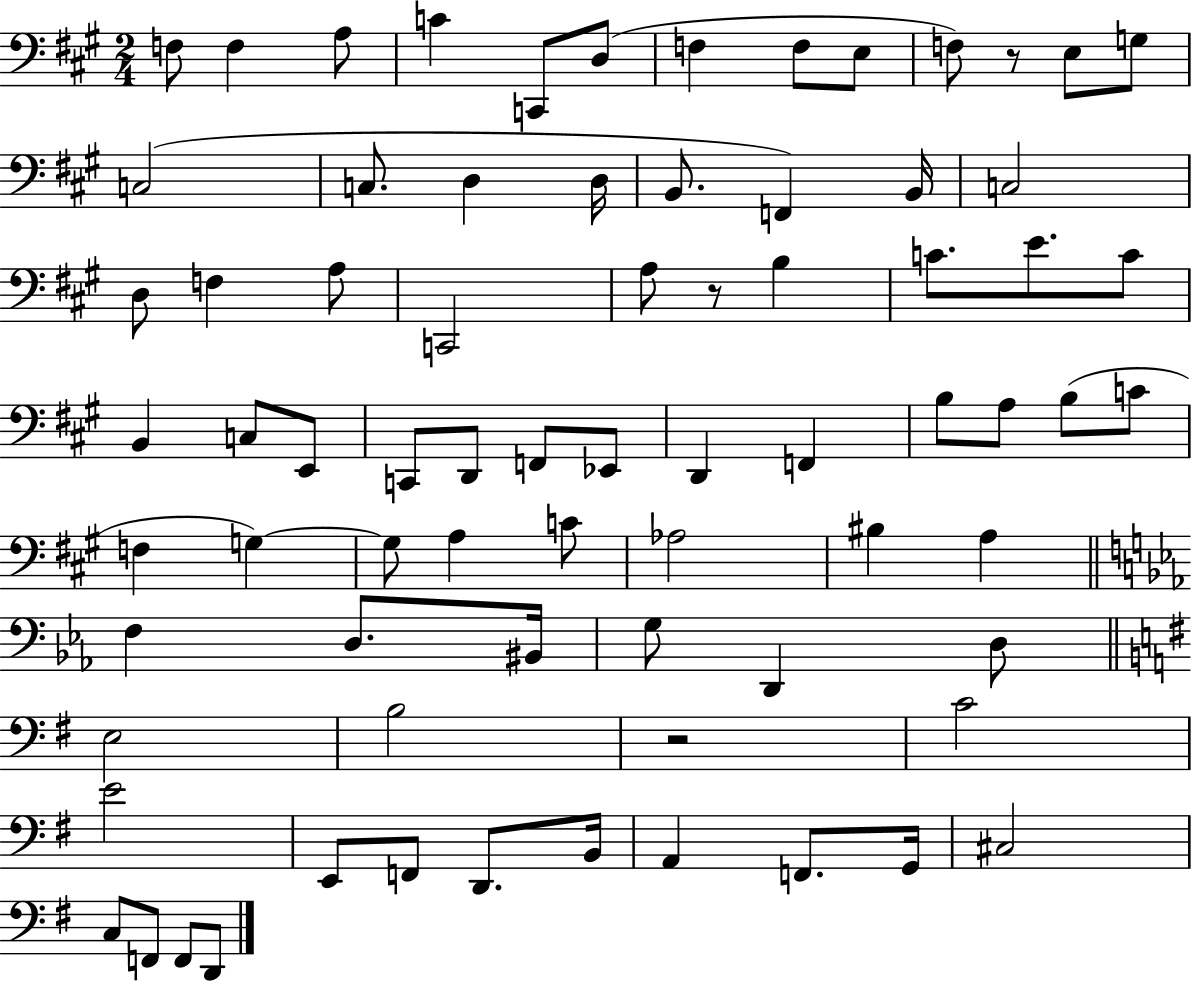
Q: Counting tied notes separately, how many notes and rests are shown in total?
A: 75